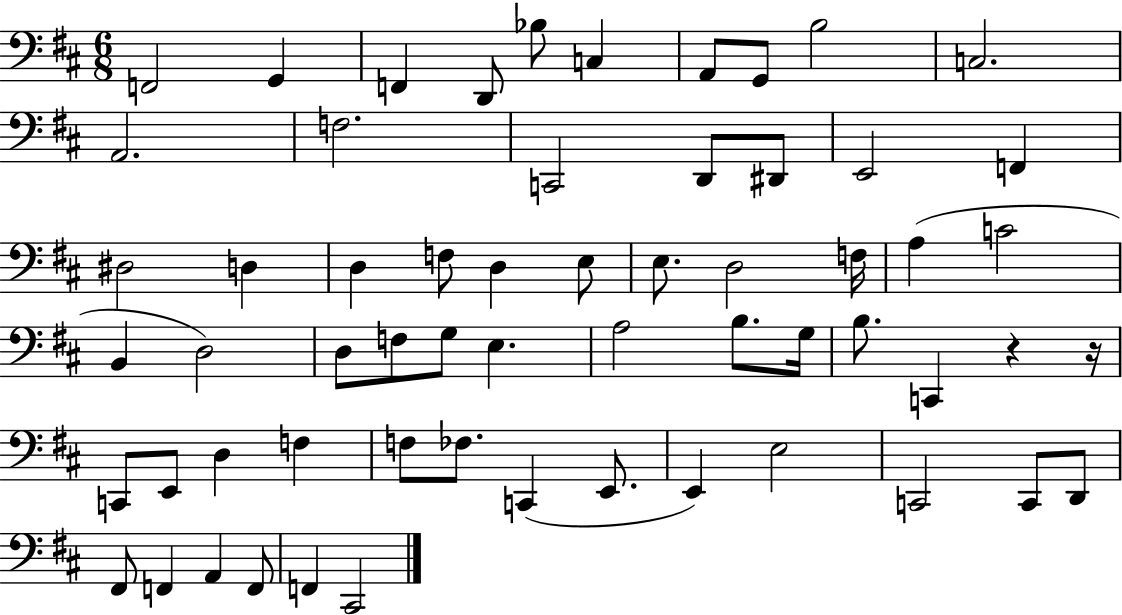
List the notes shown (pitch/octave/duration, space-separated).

F2/h G2/q F2/q D2/e Bb3/e C3/q A2/e G2/e B3/h C3/h. A2/h. F3/h. C2/h D2/e D#2/e E2/h F2/q D#3/h D3/q D3/q F3/e D3/q E3/e E3/e. D3/h F3/s A3/q C4/h B2/q D3/h D3/e F3/e G3/e E3/q. A3/h B3/e. G3/s B3/e. C2/q R/q R/s C2/e E2/e D3/q F3/q F3/e Fb3/e. C2/q E2/e. E2/q E3/h C2/h C2/e D2/e F#2/e F2/q A2/q F2/e F2/q C#2/h